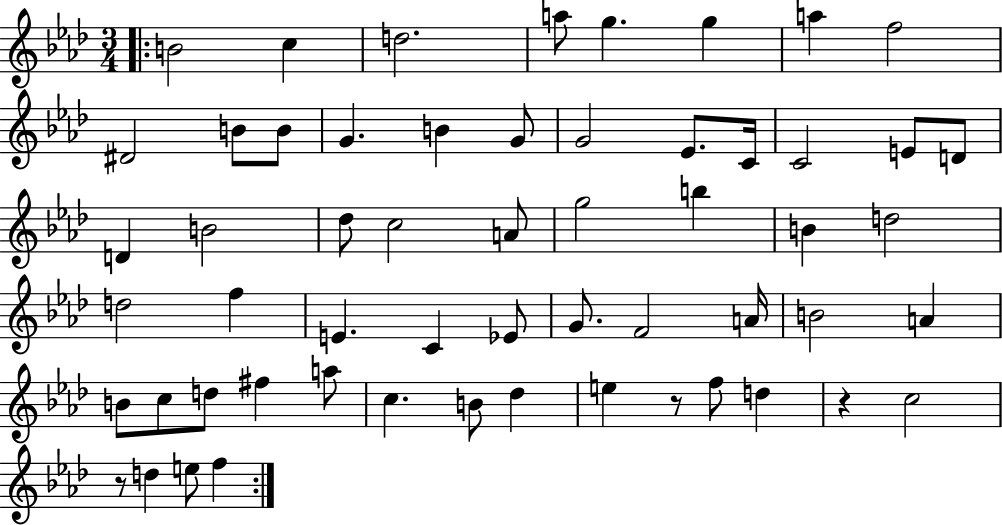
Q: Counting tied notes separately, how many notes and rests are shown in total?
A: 57